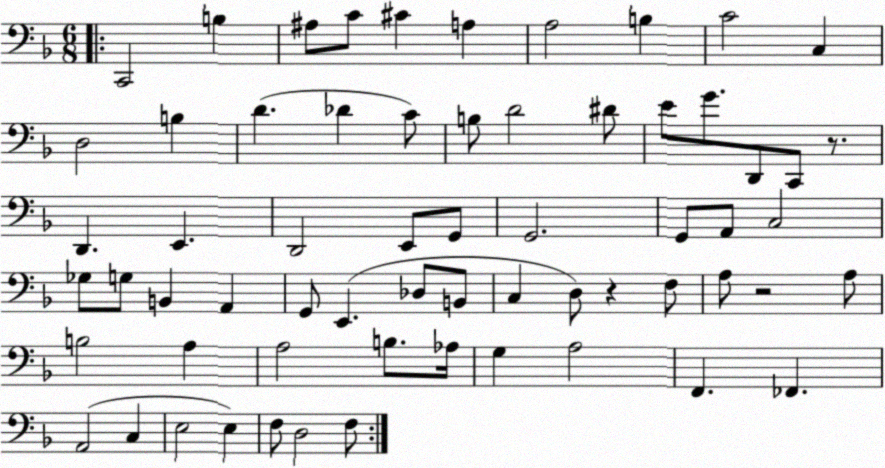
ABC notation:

X:1
T:
M:6/8
L:1/8
K:F clef=bass
|: C,,4 =B,2 | ^A, C ^C2 =A,2 | A,4 =B,2 | C4 C,2 |
D,4 =B,2 | (D3 _D2 C) | =B, D4 ^D | E G3/2 D,, C,, z3/2 |
D,,3 E,,3 | D,,4 E,, G,, | G,,6 | G,, A,, C,4 |
_G, =G, =B,,2 A,,2 | G,, (E,,3 _D, =B,, | C,2 D,) z2 F, | A, z4 A, |
=B,4 A,2 | A,4 =B,3/2 _A,/2 | G,2 A,4 | F,,3 _F,,3 |
(A,,4 C,2 | E,4 E,2) | F, D,4 F, :|